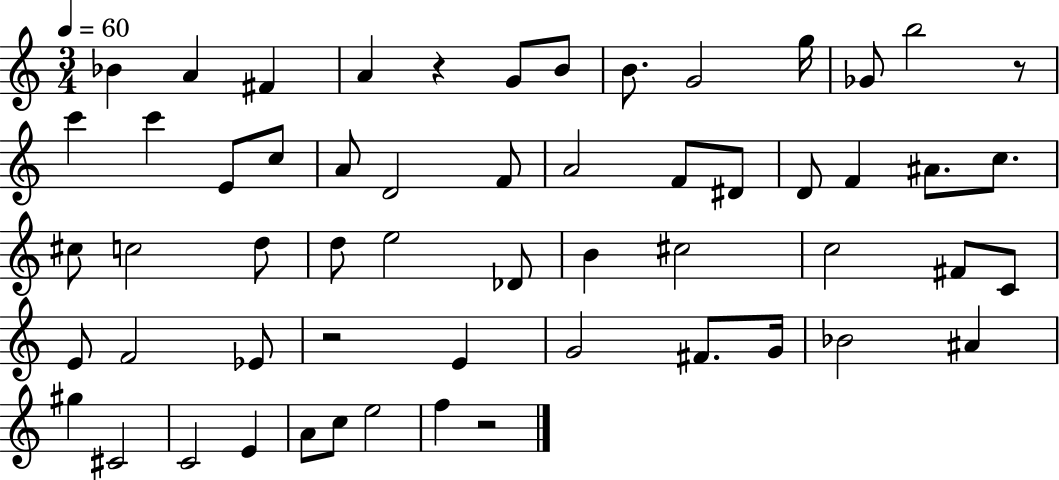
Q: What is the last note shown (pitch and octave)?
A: F5